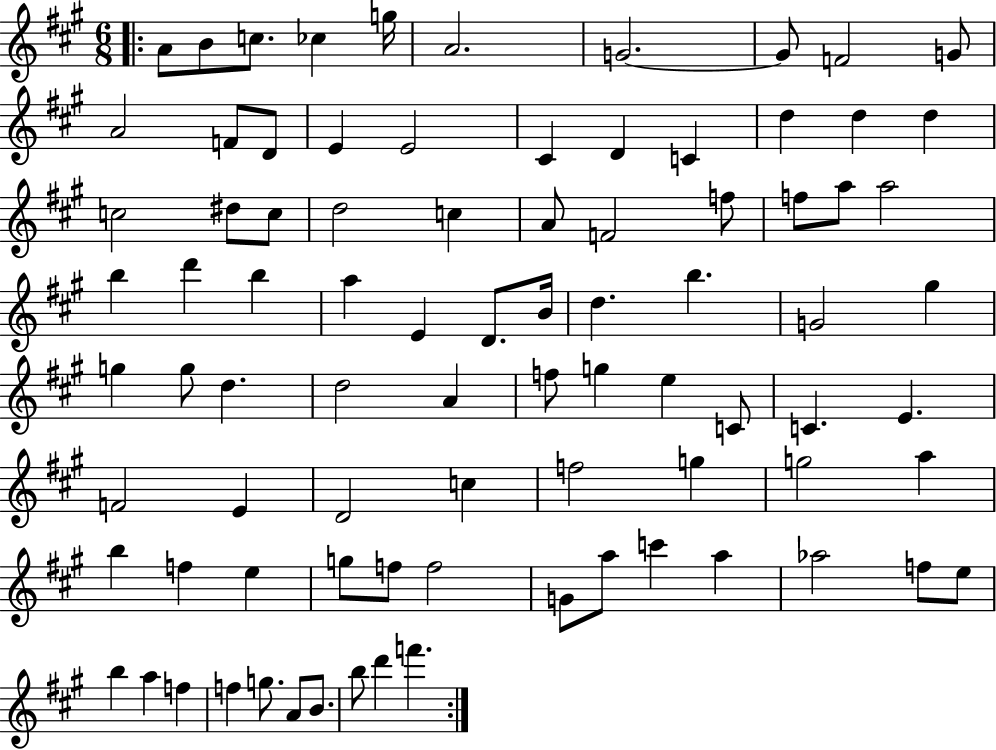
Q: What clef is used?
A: treble